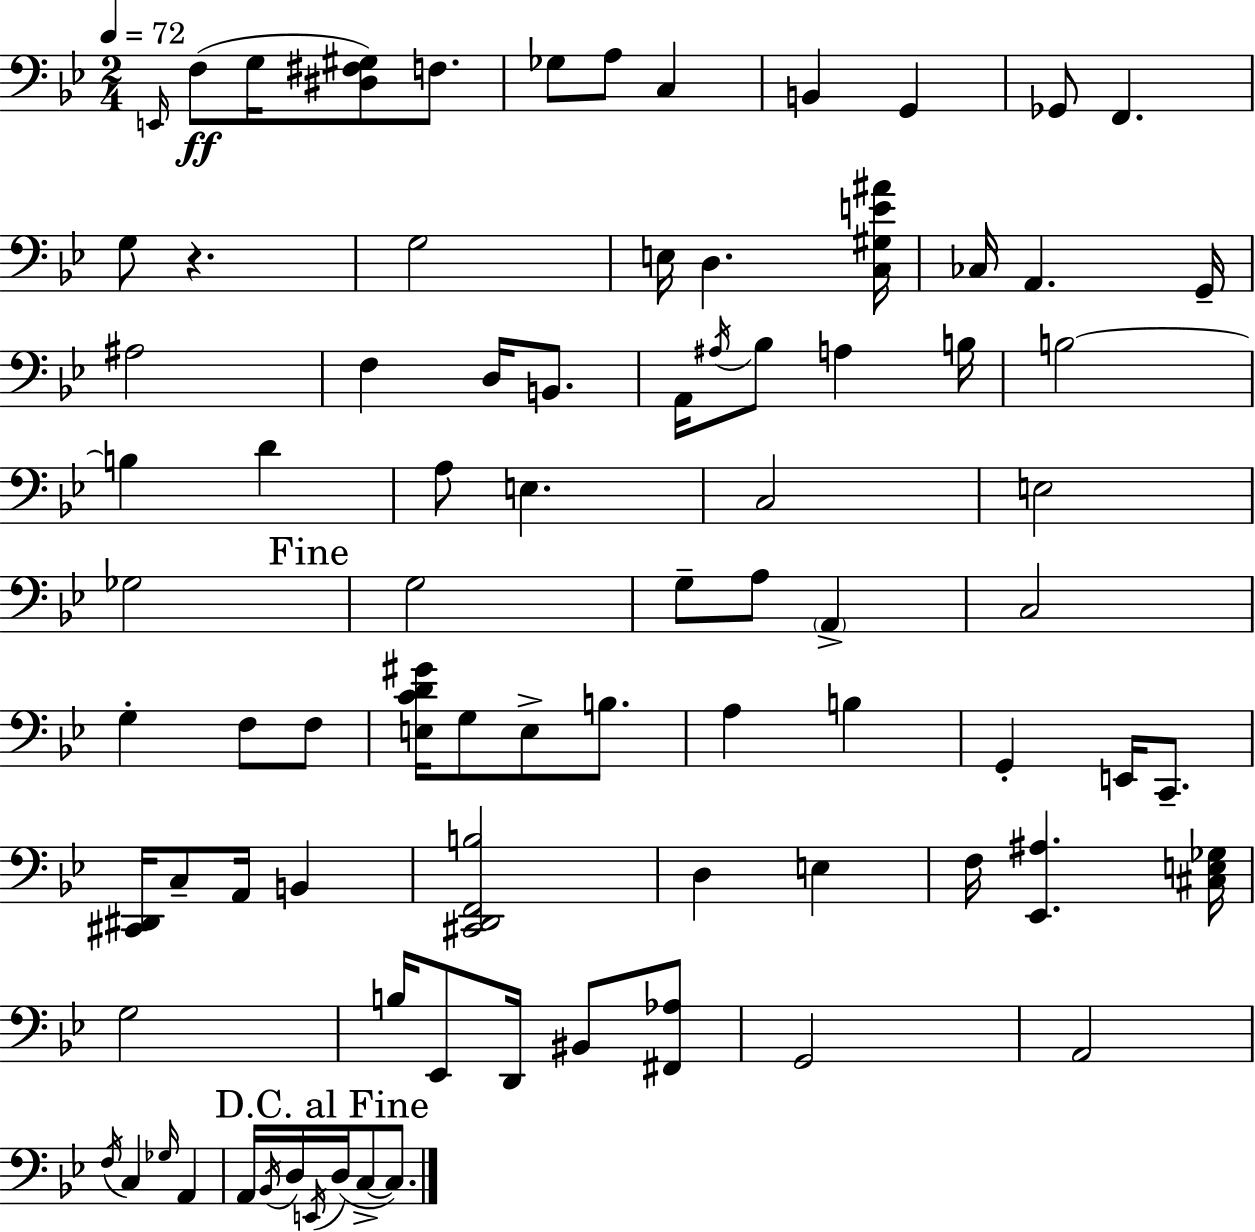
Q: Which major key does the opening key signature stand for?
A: Bb major